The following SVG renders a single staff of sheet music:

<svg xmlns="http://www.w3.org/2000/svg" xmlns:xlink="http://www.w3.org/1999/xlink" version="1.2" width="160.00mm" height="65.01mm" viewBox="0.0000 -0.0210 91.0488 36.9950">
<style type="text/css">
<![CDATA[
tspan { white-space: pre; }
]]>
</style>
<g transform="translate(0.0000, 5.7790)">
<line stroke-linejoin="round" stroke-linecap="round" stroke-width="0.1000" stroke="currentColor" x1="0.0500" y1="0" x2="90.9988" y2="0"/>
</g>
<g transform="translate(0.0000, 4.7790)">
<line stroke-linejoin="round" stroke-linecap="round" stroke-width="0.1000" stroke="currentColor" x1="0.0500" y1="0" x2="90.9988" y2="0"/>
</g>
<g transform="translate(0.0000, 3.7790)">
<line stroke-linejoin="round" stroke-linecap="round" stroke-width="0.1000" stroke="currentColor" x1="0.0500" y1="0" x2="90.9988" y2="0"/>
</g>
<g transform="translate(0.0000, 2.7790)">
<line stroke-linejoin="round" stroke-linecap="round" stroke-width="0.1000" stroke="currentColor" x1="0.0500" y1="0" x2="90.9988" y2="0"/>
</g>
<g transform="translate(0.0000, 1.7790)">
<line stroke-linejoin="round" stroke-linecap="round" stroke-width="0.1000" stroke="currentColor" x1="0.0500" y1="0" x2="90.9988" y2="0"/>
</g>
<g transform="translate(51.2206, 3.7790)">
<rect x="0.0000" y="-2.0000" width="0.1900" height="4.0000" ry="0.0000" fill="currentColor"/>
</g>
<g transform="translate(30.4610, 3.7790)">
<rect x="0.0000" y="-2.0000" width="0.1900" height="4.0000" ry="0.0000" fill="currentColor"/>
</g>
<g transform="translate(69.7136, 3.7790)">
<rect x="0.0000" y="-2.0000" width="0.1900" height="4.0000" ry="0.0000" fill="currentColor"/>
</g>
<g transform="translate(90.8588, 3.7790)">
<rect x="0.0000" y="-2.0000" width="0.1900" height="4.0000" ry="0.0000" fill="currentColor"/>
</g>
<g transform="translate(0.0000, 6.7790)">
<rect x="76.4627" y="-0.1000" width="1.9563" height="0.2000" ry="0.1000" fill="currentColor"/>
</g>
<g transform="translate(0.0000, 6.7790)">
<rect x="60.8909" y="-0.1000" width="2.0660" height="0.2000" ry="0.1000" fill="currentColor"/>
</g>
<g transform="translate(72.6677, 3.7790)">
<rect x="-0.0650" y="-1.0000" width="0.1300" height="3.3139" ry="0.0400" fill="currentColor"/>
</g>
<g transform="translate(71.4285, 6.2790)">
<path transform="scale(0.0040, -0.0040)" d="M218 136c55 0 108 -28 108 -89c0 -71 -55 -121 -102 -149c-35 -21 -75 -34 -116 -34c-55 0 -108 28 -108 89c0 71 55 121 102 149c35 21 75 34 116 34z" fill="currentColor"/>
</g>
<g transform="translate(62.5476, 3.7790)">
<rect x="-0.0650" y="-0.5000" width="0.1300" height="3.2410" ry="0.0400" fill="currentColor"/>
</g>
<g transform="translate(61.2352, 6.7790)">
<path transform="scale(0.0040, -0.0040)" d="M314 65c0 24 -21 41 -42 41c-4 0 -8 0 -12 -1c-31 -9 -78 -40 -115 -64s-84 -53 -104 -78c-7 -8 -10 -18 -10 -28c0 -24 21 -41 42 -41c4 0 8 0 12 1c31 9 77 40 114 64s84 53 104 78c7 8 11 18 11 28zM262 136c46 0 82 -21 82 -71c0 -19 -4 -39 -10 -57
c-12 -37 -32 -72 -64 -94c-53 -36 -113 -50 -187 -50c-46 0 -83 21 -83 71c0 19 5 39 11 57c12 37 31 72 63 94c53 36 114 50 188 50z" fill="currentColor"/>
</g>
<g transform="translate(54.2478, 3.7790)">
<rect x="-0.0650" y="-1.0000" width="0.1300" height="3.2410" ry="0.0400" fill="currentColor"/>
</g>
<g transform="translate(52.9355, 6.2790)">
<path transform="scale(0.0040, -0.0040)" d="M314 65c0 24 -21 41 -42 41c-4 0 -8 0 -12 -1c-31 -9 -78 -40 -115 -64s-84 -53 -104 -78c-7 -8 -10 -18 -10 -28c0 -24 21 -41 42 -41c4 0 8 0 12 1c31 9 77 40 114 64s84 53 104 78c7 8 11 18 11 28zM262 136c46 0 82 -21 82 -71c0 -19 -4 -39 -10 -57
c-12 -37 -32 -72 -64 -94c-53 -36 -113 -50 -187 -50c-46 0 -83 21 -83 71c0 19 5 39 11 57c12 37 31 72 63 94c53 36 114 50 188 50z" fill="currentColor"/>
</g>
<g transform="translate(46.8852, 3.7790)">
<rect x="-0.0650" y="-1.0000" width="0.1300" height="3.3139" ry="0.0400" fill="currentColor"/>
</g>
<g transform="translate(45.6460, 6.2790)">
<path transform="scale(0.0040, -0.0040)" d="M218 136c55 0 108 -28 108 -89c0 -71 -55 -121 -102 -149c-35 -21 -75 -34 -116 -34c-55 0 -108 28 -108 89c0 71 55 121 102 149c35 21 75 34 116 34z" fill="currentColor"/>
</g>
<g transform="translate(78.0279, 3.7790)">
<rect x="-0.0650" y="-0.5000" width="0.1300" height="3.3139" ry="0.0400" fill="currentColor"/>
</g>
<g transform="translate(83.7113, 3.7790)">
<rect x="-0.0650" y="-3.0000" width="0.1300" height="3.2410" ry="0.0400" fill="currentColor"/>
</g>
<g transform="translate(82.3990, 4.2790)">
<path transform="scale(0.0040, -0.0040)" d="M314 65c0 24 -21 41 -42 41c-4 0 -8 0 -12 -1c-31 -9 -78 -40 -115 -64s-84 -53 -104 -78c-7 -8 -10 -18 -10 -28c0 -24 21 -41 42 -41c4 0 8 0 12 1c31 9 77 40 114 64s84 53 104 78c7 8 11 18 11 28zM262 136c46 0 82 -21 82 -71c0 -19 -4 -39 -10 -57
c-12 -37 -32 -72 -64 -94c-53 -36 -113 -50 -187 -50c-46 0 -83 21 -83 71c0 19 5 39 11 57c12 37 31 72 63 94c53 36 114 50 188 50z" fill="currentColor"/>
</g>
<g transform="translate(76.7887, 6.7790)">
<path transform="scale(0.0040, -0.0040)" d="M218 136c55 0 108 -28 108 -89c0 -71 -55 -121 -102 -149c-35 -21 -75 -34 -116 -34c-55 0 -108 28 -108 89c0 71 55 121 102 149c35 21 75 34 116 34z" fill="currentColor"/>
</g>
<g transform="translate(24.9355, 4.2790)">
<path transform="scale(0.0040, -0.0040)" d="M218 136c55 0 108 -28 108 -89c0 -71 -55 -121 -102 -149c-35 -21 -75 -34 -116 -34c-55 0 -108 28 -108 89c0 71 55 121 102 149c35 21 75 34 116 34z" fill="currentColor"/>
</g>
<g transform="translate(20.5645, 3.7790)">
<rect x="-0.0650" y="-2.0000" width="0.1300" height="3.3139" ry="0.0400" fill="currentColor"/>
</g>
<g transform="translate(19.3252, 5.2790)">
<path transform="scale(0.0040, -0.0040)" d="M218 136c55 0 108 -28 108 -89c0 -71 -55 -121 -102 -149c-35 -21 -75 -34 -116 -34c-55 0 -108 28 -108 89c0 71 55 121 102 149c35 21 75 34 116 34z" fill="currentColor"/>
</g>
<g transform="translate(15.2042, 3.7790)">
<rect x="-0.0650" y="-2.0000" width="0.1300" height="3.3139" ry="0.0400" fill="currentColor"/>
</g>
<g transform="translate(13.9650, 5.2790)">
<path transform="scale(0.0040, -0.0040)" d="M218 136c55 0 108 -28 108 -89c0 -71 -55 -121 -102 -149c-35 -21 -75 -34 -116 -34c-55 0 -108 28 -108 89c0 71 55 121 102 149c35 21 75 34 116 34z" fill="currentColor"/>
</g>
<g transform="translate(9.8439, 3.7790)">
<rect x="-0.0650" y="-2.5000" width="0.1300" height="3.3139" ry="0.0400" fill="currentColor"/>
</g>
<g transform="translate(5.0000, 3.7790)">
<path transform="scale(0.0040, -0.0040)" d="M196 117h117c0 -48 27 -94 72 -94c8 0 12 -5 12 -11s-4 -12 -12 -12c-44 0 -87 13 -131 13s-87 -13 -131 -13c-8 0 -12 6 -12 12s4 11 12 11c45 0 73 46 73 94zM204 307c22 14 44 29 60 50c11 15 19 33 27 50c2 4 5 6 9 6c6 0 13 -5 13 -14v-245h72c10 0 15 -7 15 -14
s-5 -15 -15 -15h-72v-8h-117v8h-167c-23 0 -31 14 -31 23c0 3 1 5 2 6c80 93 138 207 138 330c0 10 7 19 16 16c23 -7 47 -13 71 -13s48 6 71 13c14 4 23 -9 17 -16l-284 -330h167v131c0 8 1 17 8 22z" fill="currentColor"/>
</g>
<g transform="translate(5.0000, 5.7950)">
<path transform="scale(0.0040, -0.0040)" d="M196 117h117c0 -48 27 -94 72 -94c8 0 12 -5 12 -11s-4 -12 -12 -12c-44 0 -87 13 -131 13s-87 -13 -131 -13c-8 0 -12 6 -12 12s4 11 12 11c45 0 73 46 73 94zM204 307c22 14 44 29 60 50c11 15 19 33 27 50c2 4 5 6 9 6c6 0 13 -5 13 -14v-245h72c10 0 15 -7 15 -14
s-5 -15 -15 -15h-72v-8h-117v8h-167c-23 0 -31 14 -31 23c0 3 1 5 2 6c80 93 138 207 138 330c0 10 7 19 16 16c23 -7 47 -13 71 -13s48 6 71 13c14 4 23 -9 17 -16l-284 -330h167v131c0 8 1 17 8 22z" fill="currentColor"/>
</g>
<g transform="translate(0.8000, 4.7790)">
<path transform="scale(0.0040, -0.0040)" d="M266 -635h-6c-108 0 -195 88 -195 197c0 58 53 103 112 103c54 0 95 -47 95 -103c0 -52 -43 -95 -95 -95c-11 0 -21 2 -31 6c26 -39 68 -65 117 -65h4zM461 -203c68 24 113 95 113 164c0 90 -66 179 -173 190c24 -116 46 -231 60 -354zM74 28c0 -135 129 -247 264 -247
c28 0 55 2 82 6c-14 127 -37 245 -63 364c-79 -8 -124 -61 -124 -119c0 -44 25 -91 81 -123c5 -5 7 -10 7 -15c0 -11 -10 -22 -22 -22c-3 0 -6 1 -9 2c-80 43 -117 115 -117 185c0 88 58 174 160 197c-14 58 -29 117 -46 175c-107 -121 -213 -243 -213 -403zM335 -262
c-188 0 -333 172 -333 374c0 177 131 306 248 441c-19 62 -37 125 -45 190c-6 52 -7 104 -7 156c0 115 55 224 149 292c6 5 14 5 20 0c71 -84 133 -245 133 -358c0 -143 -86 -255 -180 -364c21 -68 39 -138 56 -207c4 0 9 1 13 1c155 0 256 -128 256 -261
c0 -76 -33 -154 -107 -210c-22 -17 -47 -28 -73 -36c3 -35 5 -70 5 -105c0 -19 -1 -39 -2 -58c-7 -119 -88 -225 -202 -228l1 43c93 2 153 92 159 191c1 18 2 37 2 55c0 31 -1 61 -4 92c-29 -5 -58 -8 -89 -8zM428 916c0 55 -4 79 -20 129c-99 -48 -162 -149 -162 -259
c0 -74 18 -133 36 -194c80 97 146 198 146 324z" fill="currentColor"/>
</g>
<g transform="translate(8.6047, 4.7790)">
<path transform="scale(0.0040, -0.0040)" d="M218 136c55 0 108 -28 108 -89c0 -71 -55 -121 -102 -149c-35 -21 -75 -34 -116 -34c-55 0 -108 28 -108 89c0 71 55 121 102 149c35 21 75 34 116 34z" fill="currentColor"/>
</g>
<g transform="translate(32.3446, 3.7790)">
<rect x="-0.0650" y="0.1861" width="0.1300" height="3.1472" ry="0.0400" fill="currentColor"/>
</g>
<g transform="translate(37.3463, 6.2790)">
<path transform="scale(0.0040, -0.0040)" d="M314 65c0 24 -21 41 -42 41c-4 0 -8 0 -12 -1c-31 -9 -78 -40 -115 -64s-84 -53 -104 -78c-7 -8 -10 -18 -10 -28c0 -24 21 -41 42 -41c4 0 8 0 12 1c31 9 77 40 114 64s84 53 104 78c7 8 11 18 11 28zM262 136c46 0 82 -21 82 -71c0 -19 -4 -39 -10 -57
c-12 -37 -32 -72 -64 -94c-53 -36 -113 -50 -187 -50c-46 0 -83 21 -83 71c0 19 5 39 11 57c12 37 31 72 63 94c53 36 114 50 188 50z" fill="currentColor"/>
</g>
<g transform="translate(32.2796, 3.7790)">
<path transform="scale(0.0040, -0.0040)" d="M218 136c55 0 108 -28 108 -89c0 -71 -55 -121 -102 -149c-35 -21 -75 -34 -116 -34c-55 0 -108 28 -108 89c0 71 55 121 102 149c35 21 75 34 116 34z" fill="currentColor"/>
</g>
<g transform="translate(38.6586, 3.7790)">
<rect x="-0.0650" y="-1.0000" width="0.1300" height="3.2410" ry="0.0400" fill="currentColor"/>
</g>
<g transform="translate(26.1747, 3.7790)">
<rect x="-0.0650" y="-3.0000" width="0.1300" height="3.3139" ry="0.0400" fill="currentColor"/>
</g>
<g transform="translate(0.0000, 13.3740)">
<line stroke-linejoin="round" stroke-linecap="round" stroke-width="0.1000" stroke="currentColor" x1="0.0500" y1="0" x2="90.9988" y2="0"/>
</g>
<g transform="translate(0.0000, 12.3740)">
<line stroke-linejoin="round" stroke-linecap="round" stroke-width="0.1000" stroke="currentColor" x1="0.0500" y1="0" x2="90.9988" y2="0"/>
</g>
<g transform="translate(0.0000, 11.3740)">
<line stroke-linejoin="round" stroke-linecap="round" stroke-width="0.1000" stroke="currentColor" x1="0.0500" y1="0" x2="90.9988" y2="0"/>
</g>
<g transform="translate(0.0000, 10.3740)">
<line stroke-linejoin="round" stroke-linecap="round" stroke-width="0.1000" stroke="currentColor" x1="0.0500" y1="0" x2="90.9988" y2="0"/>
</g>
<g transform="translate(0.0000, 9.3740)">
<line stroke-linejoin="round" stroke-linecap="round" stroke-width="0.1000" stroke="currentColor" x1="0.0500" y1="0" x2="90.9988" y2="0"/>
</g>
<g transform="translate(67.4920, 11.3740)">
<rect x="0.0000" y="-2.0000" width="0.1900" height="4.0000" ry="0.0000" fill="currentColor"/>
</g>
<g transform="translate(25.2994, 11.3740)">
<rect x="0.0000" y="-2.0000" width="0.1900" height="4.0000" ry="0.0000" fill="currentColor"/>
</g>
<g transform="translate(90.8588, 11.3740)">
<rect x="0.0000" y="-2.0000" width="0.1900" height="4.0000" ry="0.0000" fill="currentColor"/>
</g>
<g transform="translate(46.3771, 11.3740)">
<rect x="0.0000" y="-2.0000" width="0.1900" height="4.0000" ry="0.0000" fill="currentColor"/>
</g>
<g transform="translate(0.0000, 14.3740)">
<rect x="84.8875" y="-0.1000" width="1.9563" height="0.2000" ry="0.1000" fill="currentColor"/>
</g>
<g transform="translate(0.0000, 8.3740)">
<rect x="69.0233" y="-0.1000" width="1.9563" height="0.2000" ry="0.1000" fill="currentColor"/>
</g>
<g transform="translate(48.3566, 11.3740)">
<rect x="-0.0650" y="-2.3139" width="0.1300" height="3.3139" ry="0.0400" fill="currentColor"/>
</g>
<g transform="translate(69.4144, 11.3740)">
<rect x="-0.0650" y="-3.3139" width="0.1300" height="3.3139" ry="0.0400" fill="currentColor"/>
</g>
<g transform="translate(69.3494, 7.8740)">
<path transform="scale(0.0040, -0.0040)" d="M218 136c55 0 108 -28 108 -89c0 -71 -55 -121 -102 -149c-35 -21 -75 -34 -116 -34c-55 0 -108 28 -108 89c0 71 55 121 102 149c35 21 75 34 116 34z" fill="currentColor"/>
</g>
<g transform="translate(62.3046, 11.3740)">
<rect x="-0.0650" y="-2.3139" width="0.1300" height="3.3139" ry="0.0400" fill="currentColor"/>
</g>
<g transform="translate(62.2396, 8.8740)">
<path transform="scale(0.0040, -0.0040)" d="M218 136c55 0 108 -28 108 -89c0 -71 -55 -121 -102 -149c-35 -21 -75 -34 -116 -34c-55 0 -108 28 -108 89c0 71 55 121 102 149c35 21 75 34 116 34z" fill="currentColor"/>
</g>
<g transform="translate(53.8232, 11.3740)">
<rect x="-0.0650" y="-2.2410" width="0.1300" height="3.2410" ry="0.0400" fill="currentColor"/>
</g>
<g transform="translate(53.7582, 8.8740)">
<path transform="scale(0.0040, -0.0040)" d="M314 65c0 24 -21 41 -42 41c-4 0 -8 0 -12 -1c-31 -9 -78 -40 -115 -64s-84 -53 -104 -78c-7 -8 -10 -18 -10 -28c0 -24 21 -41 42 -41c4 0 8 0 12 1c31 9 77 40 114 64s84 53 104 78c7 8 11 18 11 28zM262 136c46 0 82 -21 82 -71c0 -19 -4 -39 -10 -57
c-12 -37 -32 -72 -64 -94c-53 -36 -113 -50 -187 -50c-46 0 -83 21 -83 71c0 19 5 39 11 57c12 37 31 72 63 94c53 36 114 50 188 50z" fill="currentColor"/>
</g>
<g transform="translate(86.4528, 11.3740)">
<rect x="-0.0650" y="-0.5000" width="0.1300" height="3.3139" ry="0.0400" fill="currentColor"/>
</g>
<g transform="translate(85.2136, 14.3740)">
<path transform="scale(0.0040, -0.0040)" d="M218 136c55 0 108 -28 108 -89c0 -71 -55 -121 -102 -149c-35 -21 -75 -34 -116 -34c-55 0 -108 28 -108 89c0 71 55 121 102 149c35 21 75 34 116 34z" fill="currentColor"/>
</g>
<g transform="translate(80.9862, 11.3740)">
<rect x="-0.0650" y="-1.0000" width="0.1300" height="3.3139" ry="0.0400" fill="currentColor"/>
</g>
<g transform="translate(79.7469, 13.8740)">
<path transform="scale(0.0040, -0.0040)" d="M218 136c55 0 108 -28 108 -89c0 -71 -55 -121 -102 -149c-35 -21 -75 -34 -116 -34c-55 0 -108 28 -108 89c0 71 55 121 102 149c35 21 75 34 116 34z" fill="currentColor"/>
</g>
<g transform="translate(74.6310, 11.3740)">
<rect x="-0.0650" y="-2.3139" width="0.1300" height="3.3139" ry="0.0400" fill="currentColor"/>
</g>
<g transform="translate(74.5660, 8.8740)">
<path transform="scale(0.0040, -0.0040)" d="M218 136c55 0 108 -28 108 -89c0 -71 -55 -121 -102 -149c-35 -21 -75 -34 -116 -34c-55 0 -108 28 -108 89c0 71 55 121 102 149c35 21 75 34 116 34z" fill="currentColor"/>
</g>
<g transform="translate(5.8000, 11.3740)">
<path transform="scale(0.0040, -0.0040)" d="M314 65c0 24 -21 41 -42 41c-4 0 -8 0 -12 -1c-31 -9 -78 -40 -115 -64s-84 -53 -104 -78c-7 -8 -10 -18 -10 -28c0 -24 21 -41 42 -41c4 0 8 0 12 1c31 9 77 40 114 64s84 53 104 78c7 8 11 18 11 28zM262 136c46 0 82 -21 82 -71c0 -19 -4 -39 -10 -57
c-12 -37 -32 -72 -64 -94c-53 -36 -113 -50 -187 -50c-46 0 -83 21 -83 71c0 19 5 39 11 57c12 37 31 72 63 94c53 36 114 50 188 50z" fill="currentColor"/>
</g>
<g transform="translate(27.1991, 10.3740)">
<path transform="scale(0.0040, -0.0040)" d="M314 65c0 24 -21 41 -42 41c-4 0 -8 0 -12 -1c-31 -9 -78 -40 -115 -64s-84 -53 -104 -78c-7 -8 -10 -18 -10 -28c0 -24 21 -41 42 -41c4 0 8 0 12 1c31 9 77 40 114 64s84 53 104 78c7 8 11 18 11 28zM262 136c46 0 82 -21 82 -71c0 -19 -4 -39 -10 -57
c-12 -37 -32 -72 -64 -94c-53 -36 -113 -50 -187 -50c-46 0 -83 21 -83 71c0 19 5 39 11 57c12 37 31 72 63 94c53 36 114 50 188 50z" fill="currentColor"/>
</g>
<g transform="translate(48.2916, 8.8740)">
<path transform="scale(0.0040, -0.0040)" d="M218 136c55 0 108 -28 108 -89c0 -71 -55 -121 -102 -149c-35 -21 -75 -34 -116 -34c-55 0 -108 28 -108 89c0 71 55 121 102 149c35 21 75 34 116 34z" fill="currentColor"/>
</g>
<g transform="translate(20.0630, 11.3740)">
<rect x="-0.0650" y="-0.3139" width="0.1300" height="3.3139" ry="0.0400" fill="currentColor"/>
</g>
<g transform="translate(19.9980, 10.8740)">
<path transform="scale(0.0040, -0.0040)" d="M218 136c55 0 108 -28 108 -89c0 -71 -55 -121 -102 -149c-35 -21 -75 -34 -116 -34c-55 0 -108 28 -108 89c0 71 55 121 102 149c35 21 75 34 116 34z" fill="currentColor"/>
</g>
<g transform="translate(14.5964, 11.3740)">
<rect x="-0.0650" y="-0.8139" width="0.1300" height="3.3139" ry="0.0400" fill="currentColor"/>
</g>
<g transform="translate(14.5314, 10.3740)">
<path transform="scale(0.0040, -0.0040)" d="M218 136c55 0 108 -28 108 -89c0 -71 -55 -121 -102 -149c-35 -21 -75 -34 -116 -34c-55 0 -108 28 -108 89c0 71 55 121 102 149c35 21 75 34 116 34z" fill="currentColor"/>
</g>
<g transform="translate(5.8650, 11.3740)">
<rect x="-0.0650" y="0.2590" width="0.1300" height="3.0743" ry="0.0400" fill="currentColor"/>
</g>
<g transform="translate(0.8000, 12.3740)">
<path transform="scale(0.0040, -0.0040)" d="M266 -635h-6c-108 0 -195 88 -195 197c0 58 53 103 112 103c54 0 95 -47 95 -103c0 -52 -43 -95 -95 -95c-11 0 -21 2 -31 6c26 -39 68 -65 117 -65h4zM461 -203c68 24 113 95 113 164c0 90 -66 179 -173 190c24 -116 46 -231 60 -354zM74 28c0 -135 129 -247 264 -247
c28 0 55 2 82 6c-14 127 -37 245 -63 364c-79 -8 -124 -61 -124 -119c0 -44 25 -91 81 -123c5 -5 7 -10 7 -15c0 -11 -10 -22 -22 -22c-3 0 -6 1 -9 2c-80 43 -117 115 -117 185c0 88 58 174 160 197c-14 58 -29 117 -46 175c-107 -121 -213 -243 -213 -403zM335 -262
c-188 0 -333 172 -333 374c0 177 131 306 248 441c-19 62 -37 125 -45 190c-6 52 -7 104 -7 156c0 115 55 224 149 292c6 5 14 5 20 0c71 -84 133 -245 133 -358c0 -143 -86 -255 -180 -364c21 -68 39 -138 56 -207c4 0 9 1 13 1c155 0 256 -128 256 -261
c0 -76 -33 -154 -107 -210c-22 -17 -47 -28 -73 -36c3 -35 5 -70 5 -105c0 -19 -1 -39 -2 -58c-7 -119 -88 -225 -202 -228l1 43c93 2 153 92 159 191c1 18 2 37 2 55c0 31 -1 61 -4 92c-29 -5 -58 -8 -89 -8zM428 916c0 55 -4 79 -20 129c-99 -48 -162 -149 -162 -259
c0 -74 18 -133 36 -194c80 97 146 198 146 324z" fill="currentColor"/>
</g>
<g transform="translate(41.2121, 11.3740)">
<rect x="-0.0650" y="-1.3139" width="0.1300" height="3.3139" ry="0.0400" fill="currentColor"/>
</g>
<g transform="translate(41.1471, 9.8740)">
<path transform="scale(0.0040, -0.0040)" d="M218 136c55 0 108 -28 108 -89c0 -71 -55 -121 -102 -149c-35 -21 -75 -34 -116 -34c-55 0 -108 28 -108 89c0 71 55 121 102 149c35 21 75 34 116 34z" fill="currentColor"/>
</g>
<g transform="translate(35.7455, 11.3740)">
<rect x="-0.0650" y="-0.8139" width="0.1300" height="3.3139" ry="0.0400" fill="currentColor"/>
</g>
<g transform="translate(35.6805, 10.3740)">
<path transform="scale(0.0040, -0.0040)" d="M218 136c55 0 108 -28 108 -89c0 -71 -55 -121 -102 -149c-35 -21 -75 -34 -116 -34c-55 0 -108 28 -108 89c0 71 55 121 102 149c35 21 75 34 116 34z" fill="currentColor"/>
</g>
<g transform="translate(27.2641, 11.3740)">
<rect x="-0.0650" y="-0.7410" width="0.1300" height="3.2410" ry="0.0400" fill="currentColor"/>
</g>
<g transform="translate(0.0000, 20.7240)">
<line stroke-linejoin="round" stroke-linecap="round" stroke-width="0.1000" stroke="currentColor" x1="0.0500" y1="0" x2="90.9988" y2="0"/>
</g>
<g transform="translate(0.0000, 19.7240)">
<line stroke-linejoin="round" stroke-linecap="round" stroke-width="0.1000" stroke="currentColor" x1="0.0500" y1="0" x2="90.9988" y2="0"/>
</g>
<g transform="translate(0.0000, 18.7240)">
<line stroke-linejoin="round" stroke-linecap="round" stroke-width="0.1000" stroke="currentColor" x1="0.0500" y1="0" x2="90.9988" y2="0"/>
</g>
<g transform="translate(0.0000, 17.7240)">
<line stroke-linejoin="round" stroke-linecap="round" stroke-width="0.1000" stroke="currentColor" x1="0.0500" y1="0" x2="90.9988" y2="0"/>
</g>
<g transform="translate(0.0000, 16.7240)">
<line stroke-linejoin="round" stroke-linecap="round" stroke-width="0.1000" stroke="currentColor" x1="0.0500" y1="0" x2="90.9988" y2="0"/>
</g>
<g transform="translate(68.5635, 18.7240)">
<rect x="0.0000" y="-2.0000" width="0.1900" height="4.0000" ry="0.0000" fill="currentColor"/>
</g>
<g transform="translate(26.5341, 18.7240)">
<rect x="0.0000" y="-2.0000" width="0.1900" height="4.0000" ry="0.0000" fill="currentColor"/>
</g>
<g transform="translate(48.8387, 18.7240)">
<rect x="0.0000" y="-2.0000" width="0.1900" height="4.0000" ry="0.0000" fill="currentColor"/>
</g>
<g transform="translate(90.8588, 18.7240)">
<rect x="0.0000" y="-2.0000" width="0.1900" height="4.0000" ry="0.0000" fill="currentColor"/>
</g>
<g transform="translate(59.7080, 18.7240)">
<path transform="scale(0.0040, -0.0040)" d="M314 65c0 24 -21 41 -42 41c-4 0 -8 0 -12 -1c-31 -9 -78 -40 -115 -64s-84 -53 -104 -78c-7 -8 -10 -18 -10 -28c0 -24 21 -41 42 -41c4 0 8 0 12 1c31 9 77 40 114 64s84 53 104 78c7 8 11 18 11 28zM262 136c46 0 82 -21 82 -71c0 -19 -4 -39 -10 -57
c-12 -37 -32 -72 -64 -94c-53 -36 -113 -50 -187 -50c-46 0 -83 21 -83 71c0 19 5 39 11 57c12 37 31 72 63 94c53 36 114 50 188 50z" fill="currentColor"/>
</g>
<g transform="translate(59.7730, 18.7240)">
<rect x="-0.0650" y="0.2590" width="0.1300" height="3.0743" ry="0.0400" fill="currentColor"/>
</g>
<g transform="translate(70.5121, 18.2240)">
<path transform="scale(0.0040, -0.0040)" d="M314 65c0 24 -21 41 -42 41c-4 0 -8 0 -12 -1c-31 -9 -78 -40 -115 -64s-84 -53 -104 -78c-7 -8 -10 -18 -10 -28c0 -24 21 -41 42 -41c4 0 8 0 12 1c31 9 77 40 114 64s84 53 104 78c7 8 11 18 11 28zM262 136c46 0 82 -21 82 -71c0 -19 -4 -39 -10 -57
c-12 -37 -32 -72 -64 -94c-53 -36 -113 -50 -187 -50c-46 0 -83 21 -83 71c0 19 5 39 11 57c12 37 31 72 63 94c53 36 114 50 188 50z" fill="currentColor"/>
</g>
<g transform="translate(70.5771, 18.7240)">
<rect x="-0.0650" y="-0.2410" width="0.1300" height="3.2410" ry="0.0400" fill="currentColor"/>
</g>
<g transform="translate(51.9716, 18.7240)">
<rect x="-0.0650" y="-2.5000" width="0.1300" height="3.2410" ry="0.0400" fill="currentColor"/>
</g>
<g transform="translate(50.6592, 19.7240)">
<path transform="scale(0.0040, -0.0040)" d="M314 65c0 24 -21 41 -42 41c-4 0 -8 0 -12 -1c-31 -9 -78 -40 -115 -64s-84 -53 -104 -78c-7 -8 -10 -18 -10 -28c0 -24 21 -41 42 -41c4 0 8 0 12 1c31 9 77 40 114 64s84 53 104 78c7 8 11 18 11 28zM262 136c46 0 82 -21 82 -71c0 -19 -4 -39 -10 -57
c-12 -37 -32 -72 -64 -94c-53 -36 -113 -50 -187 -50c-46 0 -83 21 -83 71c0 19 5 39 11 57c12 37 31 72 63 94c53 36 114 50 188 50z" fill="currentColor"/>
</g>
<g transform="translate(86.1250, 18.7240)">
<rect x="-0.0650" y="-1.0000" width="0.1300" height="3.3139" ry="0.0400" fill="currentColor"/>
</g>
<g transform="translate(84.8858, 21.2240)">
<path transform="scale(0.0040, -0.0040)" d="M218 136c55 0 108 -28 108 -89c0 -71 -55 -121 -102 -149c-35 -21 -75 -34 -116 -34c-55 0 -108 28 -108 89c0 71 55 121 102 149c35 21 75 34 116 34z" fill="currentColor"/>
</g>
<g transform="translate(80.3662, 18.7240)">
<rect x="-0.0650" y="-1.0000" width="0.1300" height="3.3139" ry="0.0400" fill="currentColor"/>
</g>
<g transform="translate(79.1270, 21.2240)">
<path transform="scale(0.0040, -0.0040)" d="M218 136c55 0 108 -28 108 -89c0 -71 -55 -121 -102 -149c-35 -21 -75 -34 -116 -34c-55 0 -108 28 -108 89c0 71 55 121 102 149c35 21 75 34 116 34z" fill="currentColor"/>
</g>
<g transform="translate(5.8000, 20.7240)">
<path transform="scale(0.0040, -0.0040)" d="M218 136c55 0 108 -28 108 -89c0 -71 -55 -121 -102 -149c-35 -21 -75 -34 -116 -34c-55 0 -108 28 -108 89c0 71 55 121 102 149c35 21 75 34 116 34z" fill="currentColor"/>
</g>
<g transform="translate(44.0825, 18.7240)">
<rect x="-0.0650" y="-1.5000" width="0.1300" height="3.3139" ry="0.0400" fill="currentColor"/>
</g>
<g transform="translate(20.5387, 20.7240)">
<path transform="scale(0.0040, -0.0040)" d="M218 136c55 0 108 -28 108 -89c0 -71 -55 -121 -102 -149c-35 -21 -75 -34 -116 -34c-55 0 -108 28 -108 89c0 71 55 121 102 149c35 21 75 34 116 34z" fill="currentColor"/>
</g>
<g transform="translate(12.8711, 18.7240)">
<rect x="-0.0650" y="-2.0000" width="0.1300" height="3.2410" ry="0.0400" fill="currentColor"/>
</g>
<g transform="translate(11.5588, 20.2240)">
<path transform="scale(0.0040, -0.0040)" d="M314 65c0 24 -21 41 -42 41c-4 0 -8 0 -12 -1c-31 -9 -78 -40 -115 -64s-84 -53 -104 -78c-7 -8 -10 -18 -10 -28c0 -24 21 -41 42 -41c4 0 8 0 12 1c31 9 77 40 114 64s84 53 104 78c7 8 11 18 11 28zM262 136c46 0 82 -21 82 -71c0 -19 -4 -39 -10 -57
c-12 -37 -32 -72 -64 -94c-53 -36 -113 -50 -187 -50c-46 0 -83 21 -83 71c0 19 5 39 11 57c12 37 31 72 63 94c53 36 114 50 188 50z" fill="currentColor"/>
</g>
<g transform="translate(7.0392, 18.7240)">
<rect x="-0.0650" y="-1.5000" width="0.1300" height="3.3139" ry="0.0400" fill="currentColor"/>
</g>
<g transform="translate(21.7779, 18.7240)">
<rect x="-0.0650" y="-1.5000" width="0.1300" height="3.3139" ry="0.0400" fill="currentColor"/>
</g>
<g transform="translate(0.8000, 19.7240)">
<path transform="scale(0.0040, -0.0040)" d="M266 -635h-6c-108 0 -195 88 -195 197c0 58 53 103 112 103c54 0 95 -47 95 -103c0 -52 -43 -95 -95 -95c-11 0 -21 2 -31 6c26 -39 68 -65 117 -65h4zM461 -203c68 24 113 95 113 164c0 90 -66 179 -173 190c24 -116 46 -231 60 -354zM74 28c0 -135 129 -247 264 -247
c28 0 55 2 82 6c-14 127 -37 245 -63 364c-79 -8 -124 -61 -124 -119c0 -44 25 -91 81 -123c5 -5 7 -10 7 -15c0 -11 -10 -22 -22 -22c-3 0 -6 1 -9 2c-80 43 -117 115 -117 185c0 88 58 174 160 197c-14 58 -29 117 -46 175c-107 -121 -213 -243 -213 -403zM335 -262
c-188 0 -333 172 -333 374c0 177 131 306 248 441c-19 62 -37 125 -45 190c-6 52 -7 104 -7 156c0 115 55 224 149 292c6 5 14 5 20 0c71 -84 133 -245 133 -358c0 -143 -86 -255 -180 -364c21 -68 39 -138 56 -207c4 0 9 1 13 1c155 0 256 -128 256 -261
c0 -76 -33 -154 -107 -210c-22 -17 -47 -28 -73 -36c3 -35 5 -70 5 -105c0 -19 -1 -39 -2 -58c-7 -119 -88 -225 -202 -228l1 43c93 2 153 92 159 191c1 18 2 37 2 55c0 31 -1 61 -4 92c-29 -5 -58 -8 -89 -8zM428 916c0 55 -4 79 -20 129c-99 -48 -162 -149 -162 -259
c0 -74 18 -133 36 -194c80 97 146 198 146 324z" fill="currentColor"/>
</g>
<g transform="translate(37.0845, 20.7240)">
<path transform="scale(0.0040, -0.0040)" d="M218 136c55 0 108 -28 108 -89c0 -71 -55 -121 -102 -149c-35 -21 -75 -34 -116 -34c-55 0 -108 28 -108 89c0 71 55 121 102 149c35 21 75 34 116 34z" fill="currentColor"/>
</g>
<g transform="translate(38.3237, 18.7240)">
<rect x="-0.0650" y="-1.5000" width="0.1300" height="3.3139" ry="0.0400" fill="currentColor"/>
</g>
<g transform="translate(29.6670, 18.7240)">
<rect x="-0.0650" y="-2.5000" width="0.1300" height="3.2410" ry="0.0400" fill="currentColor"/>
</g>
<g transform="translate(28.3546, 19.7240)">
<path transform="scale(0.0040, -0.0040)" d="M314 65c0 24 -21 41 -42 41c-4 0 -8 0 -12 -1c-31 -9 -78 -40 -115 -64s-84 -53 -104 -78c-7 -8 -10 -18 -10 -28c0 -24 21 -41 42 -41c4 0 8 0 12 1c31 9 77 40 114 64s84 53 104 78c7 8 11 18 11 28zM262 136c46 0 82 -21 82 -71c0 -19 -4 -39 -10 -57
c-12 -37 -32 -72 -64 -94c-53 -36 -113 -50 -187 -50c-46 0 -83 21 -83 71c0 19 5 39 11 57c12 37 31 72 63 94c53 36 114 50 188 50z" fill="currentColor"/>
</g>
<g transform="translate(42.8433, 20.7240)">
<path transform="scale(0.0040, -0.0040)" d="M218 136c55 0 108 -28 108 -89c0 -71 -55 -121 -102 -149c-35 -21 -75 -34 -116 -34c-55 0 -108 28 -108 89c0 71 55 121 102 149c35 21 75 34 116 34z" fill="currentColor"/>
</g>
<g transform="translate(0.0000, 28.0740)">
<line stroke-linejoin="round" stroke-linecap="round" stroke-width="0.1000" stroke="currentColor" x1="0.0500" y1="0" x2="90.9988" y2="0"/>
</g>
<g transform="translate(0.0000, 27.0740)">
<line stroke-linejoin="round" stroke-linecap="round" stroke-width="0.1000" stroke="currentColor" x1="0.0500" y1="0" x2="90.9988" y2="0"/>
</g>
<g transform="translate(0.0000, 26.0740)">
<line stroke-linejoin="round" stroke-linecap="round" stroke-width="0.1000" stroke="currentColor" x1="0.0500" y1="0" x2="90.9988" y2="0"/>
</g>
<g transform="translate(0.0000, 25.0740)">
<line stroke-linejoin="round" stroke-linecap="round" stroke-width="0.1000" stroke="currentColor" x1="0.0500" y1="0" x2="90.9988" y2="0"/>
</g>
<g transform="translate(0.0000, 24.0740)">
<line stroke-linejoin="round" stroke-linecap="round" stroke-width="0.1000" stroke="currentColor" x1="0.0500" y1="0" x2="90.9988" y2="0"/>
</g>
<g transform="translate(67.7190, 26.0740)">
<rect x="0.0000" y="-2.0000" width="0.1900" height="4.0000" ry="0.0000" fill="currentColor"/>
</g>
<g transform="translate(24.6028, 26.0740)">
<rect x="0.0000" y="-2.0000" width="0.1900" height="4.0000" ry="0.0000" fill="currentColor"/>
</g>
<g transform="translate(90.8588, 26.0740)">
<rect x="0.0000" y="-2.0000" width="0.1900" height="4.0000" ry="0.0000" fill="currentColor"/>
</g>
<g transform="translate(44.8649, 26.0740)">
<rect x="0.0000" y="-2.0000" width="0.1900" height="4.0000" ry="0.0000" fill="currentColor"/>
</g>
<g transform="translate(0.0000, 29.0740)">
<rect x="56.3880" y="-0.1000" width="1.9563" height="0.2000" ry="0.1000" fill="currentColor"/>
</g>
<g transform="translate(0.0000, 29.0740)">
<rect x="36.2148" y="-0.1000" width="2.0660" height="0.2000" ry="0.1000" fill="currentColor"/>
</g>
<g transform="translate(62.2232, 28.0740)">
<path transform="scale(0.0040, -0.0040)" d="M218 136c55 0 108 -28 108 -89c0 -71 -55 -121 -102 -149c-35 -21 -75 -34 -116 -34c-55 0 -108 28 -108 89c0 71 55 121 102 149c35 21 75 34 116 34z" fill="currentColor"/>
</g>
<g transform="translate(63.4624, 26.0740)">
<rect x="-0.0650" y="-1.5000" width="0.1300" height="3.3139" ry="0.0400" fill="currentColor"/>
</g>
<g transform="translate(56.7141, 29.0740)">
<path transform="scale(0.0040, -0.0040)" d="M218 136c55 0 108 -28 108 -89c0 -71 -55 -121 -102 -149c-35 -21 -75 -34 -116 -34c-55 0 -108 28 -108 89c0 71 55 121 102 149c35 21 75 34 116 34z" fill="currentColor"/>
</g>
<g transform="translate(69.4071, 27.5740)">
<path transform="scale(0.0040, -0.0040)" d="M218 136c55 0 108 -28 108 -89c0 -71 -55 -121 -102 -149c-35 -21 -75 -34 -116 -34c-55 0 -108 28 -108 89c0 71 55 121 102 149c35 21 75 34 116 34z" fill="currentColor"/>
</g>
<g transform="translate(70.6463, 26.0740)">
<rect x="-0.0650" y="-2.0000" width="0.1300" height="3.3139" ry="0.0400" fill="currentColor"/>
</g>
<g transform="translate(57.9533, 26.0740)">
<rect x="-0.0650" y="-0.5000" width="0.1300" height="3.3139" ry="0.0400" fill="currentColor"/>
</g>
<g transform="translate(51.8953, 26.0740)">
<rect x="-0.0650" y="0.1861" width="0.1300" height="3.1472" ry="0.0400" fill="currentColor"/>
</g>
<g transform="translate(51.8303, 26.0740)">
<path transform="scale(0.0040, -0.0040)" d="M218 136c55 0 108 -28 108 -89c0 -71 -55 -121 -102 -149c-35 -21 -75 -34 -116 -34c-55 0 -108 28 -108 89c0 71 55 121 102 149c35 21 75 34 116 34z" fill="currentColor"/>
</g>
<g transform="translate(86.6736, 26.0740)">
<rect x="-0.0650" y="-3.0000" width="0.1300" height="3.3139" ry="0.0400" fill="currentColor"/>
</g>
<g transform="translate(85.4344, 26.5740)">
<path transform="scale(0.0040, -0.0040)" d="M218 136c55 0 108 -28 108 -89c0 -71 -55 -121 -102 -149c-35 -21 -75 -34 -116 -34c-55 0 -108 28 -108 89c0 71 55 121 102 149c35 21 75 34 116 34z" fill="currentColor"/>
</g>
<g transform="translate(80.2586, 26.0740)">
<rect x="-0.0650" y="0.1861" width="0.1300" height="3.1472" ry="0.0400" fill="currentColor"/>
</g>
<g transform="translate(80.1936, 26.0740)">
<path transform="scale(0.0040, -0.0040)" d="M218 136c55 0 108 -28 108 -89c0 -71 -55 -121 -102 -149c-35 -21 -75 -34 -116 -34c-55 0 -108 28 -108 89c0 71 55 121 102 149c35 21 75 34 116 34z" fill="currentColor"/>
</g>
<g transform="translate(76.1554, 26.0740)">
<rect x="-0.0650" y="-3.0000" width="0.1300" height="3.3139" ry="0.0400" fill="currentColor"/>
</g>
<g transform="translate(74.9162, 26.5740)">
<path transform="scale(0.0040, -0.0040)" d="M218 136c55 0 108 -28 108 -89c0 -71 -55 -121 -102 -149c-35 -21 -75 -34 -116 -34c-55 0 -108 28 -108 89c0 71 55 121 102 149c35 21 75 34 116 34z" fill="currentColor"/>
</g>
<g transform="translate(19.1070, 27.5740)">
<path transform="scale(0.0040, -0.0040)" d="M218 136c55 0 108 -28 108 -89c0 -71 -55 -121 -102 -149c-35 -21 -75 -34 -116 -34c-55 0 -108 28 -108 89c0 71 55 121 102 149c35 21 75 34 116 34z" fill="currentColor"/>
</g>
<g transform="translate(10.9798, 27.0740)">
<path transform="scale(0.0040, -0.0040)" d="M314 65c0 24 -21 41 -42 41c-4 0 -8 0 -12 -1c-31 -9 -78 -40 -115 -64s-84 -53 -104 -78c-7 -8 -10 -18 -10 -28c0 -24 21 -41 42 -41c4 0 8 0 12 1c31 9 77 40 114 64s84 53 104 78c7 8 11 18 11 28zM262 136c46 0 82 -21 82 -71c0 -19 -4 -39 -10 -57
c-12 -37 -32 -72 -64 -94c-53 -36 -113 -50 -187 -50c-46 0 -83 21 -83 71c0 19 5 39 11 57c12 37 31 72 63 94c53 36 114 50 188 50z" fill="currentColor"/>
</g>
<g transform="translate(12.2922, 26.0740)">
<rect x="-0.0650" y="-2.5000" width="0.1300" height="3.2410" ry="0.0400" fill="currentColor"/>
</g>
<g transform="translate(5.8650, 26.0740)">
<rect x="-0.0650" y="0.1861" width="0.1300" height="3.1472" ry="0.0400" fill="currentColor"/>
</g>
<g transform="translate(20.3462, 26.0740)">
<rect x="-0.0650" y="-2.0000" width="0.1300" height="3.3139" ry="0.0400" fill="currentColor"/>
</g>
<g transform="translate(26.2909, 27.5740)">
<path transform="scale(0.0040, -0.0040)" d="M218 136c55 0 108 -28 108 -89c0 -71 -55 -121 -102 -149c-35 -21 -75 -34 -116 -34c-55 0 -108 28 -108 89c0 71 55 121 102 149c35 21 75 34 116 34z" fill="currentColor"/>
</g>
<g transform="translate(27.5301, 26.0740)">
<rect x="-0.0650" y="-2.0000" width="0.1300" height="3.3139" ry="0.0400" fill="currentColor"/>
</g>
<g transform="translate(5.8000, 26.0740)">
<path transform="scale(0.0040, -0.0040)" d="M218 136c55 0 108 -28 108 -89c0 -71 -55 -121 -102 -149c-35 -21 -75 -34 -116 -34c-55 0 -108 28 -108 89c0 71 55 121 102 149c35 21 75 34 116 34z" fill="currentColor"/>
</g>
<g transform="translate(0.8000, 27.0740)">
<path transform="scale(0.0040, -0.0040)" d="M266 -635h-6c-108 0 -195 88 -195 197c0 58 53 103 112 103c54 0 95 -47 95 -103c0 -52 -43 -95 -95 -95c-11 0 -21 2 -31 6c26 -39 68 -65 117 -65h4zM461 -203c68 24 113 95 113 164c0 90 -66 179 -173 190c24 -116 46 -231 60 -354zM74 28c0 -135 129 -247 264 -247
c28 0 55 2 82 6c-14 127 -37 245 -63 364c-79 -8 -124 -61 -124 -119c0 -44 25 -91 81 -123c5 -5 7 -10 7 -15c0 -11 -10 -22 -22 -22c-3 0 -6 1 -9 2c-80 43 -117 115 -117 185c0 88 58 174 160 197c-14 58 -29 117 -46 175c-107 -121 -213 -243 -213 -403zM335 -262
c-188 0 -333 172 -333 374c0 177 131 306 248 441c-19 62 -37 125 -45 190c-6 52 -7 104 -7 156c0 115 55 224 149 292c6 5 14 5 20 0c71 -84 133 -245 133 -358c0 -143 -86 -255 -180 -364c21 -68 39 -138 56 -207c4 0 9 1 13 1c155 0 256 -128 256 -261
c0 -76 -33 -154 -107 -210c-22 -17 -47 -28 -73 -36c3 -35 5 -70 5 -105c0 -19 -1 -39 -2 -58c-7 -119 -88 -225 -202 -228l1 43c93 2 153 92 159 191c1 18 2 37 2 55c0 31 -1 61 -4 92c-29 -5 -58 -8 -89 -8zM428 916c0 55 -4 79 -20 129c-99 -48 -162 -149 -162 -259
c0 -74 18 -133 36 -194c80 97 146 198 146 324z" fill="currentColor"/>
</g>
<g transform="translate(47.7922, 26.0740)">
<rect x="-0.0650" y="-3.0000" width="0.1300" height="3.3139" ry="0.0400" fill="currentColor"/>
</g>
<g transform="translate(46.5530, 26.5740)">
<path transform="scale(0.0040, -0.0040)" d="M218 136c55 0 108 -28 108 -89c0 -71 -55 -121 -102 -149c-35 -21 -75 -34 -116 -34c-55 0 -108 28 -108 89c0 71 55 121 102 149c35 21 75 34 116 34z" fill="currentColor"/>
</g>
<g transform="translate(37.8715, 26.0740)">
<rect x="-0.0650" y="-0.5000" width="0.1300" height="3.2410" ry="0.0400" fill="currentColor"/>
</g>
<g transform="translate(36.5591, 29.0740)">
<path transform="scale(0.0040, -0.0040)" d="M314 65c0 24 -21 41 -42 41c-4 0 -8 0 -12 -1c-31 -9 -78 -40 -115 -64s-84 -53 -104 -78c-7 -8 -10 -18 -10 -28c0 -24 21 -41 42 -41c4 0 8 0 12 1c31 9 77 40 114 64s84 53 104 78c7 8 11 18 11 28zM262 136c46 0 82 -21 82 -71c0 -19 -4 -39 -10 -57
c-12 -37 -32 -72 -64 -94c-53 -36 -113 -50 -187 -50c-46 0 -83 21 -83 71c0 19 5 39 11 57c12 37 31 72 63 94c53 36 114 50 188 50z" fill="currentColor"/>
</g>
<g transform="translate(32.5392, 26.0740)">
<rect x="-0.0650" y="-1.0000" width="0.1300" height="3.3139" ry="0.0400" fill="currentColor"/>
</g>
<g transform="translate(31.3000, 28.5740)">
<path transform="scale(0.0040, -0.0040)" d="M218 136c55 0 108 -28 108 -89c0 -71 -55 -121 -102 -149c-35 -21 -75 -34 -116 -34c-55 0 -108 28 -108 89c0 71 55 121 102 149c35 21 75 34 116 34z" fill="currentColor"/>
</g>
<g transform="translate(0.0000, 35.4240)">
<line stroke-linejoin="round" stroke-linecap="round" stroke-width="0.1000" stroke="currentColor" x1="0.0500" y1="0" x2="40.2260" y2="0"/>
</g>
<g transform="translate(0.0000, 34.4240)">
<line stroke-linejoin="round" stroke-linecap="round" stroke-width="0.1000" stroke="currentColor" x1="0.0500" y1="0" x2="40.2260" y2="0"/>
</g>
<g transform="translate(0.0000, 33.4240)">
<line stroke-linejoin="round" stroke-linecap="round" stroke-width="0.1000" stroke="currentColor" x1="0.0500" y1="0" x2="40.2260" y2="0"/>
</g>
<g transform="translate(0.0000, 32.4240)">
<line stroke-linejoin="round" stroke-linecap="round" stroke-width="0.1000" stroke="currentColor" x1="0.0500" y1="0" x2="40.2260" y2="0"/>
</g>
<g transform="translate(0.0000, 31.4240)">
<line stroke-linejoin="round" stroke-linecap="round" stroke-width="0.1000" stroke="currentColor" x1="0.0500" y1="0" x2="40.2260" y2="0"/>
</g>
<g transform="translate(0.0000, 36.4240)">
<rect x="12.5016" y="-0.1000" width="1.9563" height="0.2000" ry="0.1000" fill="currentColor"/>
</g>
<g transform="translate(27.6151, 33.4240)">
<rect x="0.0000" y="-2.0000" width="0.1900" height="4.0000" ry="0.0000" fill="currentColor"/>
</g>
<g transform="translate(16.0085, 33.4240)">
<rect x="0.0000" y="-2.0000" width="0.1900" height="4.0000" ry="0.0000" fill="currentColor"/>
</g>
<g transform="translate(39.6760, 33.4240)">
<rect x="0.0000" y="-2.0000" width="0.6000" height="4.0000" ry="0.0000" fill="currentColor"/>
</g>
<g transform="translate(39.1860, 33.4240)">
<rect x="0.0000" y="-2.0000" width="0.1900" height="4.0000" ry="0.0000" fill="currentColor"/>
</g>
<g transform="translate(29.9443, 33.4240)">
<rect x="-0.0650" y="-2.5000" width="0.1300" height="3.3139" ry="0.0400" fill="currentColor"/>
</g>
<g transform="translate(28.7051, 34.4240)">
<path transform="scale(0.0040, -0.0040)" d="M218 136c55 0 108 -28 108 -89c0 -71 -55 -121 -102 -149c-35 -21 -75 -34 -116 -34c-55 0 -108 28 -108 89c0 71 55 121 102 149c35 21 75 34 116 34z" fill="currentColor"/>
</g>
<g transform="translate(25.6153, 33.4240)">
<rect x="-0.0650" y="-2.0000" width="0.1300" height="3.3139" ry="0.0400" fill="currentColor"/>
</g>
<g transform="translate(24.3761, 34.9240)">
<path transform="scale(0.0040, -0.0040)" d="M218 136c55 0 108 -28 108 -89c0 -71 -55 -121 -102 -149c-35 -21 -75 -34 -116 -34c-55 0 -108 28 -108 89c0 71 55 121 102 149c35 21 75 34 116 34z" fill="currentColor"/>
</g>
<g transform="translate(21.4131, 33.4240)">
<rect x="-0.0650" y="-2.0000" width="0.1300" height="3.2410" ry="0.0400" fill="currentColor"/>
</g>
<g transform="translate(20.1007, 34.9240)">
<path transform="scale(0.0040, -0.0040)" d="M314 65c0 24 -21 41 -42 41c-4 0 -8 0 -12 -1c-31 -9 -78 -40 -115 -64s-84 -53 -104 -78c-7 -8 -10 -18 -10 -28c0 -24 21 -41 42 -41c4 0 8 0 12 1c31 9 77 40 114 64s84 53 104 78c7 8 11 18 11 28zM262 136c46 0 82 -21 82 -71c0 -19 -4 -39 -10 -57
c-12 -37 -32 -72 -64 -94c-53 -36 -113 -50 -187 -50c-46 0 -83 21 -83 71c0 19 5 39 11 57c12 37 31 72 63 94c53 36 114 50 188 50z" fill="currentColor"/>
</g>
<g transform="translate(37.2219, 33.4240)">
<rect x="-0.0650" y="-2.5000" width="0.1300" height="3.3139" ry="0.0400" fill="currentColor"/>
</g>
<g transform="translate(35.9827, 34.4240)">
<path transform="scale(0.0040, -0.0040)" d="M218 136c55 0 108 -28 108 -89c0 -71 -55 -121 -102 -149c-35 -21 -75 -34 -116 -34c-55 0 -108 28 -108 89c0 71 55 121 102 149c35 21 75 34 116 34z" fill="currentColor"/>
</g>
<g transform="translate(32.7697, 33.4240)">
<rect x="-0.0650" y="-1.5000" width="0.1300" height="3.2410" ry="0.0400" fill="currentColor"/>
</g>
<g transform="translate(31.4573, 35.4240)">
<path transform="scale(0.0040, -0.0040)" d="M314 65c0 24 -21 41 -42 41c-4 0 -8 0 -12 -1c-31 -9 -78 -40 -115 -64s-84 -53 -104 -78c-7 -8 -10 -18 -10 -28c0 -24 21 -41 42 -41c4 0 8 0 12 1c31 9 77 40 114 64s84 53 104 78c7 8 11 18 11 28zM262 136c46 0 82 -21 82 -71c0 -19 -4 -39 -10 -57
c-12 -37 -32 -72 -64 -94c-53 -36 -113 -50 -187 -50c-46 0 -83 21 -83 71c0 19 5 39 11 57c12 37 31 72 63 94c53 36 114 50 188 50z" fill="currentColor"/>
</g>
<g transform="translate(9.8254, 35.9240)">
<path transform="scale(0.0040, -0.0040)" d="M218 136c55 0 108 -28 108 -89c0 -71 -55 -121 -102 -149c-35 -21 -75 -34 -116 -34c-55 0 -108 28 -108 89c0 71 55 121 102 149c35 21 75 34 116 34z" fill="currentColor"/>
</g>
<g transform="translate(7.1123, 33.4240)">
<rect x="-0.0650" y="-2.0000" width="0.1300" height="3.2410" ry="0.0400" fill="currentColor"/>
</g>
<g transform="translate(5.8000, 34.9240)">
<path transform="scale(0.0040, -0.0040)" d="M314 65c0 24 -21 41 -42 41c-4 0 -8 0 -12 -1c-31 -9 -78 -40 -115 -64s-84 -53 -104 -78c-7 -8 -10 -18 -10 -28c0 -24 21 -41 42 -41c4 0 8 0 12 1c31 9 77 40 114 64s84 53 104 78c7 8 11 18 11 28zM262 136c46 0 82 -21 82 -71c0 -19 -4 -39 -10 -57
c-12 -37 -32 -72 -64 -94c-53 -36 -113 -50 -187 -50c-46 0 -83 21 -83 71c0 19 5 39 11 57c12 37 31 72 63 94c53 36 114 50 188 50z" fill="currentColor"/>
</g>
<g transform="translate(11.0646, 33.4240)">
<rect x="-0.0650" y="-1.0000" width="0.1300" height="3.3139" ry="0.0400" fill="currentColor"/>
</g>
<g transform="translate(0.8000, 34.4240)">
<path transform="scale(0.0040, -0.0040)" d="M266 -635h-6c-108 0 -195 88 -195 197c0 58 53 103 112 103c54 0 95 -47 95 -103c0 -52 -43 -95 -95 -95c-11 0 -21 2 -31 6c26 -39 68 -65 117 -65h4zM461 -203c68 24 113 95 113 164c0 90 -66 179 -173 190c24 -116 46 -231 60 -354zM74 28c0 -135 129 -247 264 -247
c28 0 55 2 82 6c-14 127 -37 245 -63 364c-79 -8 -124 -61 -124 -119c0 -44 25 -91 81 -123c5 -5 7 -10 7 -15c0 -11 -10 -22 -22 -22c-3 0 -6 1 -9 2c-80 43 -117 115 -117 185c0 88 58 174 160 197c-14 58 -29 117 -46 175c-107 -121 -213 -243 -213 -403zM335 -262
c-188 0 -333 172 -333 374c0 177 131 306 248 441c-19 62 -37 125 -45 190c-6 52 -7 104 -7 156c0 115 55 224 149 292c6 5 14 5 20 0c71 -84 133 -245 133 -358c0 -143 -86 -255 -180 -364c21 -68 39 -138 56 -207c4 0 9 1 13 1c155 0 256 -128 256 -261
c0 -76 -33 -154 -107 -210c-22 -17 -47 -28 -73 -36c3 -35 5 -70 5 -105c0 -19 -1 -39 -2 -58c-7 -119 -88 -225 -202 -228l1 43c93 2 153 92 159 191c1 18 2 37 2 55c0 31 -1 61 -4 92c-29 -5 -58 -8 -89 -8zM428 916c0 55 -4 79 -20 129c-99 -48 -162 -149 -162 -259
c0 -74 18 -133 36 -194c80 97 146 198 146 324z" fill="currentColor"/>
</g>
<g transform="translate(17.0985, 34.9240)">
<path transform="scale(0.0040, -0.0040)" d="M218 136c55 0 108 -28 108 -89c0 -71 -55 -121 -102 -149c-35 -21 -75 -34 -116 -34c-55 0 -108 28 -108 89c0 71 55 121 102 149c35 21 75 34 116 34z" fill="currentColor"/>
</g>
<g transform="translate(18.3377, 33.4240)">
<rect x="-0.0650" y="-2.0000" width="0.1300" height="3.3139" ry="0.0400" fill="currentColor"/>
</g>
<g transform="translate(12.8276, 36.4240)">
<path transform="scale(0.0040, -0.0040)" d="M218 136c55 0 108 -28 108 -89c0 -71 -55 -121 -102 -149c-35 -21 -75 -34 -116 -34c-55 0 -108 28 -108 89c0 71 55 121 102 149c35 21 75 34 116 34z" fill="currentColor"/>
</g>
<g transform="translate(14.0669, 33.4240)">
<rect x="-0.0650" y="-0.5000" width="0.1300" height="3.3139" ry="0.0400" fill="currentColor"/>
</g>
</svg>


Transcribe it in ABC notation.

X:1
T:
M:4/4
L:1/8
K:C
G2 F2 F2 A2 | B2 D4 D2 | D4 C4 | D2 C2 A4 |
B4 d2 c2 | d4 d2 e2 | g2 g4 g2 | b2 g2 D2 C2 |
E2 F4 E2 | G4 E2 E2 | G4 B4 | c4 D2 D2 |
B2 G4 F2 | F2 D2 C4 | A2 B2 C2 E2 | F2 A2 B2 A2 |
F4 D2 C2 | F2 F4 F2 | G2 E4 G2 |]